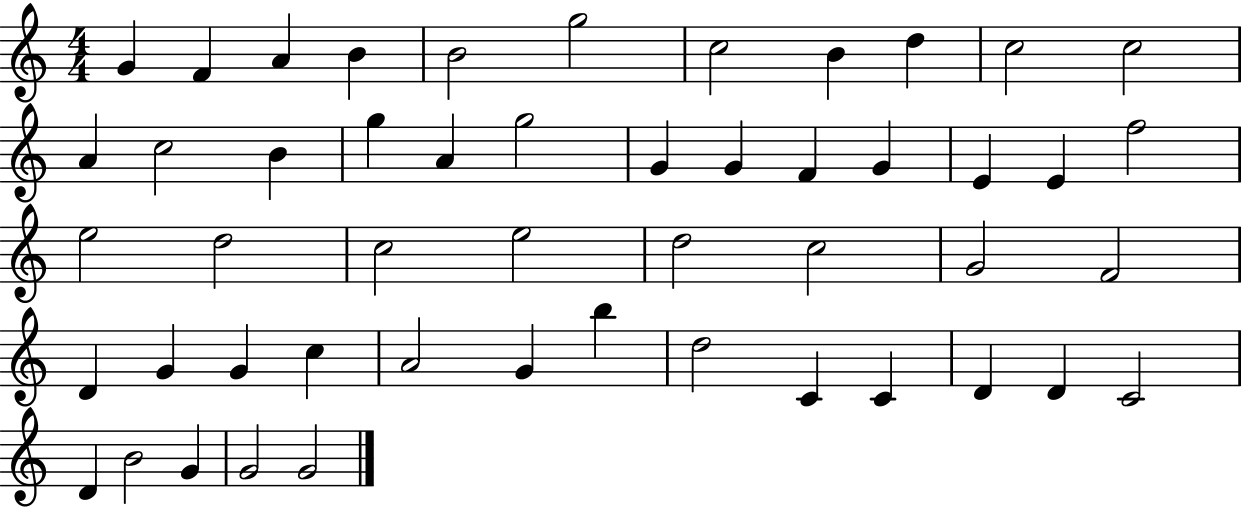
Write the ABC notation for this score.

X:1
T:
M:4/4
L:1/8
K:C
G2 F2 A2 B2 | B4 g4 | c4 B2 d2 | c4 c4 |
A2 c4 B2 | g2 A2 g4 | G2 G2 F2 G2 | E2 E2 f4 |
e4 d4 | c4 e4 | d4 c4 | G4 F4 |
D2 G2 G2 c2 | A4 G2 b2 | d4 C2 C2 | D2 D2 C4 |
D2 B4 G2 | G4 G4 |]